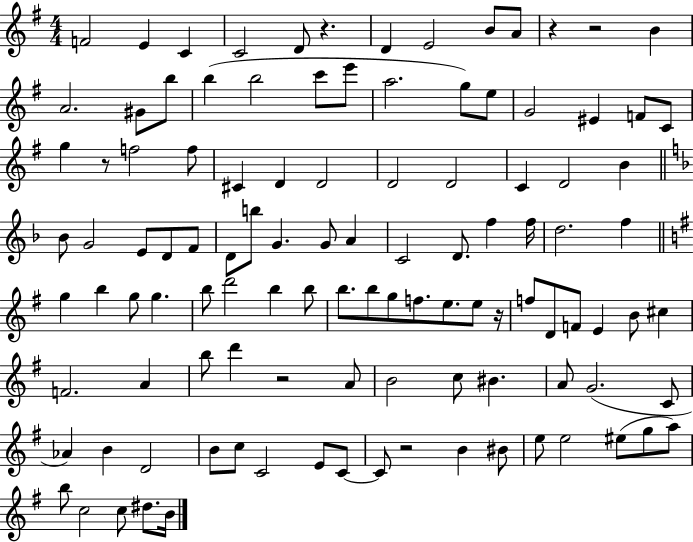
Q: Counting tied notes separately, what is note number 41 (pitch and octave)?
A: D4